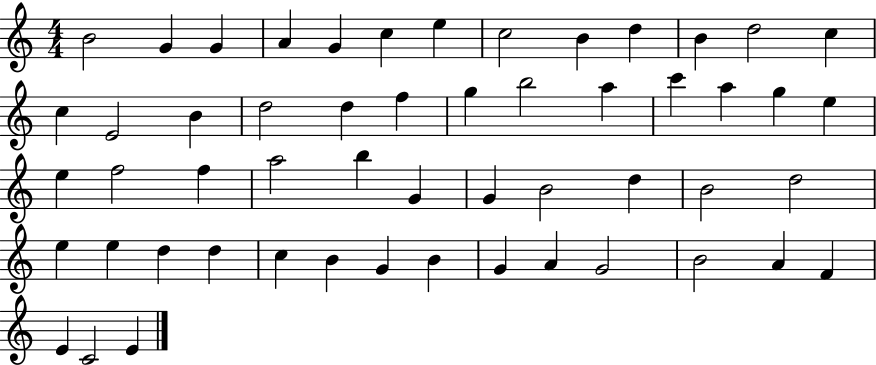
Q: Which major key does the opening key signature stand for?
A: C major